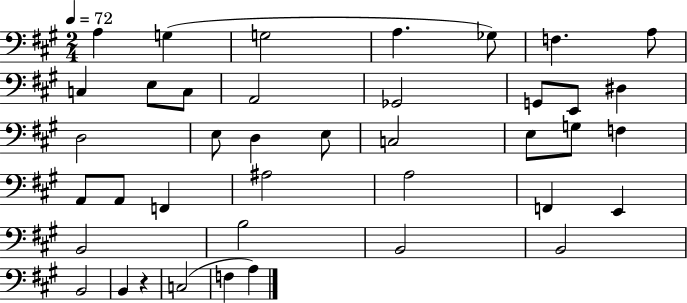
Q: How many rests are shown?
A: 1